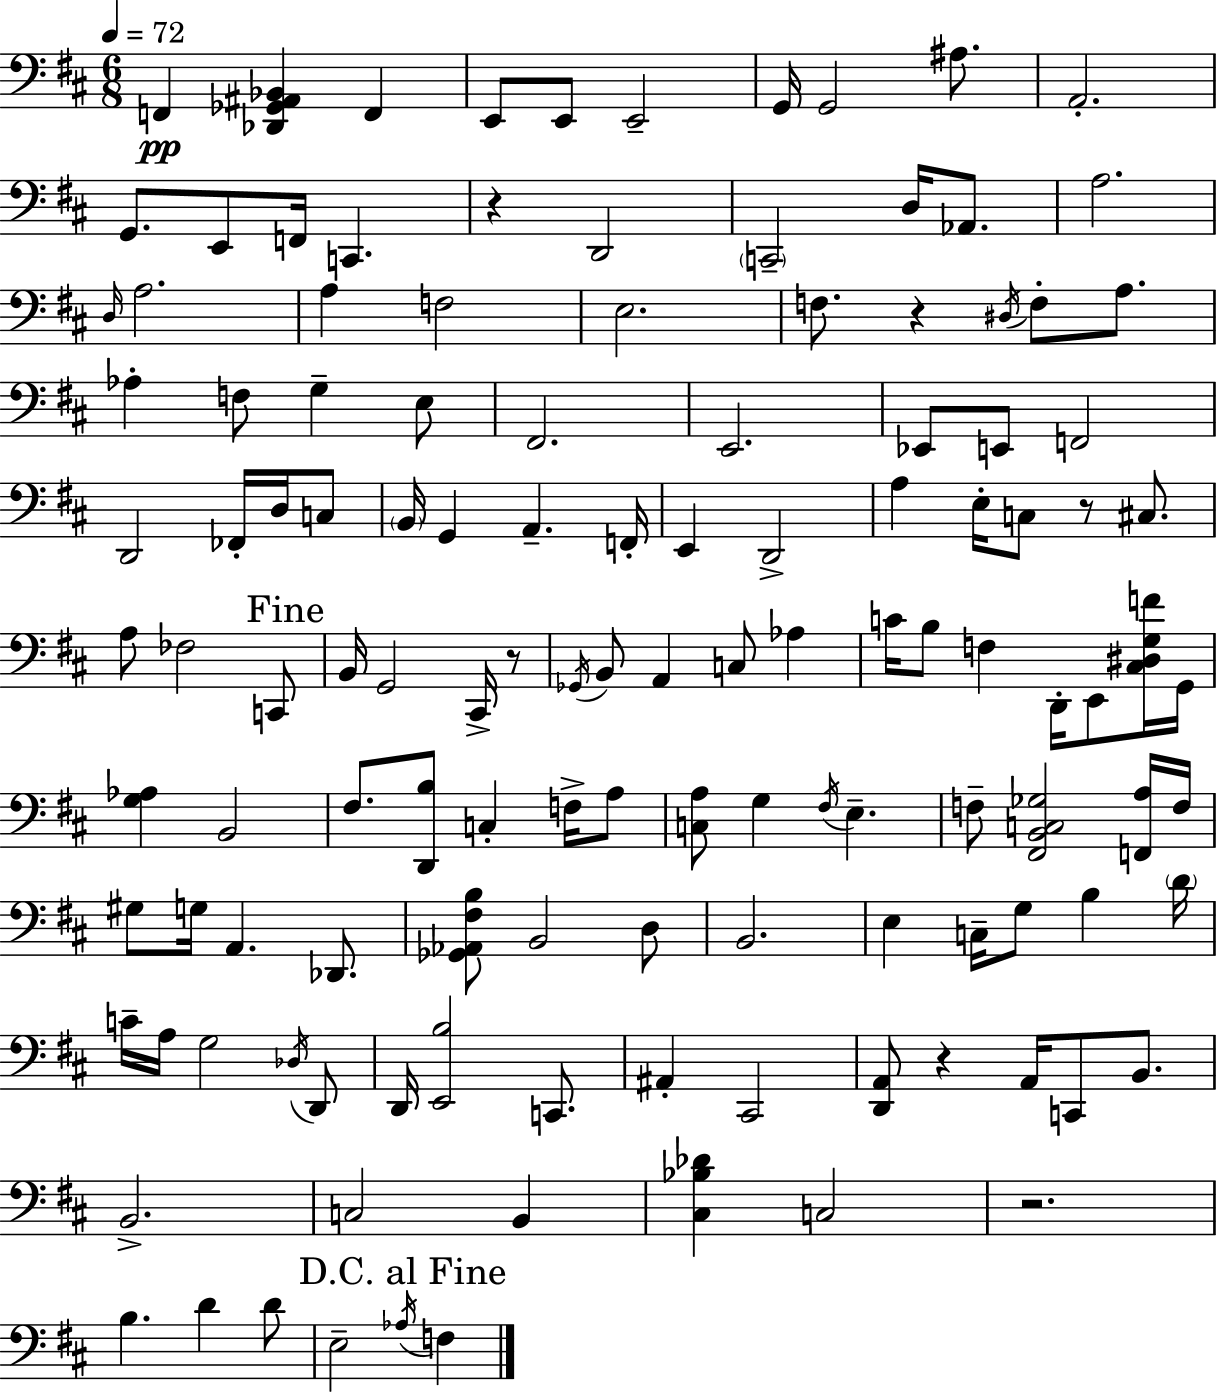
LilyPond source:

{
  \clef bass
  \numericTimeSignature
  \time 6/8
  \key d \major
  \tempo 4 = 72
  f,4\pp <des, ges, ais, bes,>4 f,4 | e,8 e,8 e,2-- | g,16 g,2 ais8. | a,2.-. | \break g,8. e,8 f,16 c,4. | r4 d,2 | \parenthesize c,2-- d16 aes,8. | a2. | \break \grace { d16 } a2. | a4 f2 | e2. | f8. r4 \acciaccatura { dis16 } f8-. a8. | \break aes4-. f8 g4-- e8 | fis,2. | e,2. | ees,8 e,8 f,2 | \break d,2 fes,16-. d16 c8 | \parenthesize b,16 g,4 a,4.-- f,16-. | e,4 d,2-> | a4 e16-. c8 r8 cis8. | \break a8 fes2 c,8 | \once \override Score.RehearsalMark.break-visibility = #begin-of-line-invisible \once \override Score.RehearsalMark.self-alignment-X = #RIGHT \mark "Fine" b,16 g,2 cis,16-> r8 | \acciaccatura { ges,16 } b,8 a,4 c8 aes4 | c'16 b8 f4 d,16-. e,8 <cis dis g f'>16 g,16 | \break <g aes>4 b,2 | fis8. <d, b>8 c4-. f16-> a8 | <c a>8 g4 \acciaccatura { fis16 } e4.-- | f8-- <fis, b, c ges>2 <f, a>16 f16 | \break gis8 g16 a,4. des,8. | <ges, aes, fis b>8 b,2 d8 | b,2. | e4 c16-- g8 b4 \parenthesize d'16 | \break c'16-- a16 g2 \acciaccatura { des16 } d,8 | d,16 <e, b>2 c,8. | ais,4-. cis,2 | <d, a,>8 r4 a,16 c,8 b,8. | \break b,2.-> | c2 b,4 | <cis bes des'>4 c2 | r2. | \break b4. d'4 d'8 | e2-- \acciaccatura { aes16 } f4 | \once \override Score.RehearsalMark.break-visibility = #begin-of-line-invisible \once \override Score.RehearsalMark.self-alignment-X = #RIGHT \mark "D.C. al Fine" \bar "|."
}